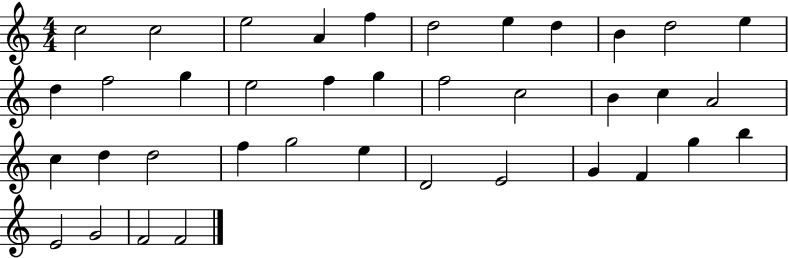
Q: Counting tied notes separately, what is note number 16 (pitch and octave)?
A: F5